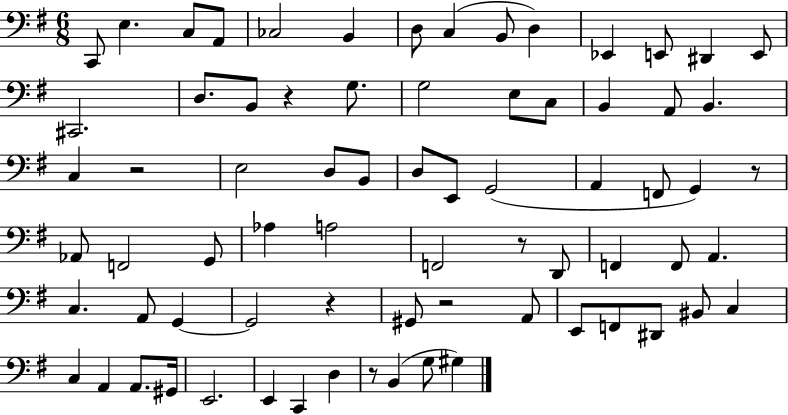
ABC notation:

X:1
T:
M:6/8
L:1/8
K:G clef=bass
C,, E,3 C, A,, | _C,4 B,,2 | D, (C,2 B,, D,2) | _E,,2 =E,, ^D,,2 =E,, |
^C,,6 | D,3/2 B,, z2 G,3/2 | G,4 E, C, | B,,2 A,, B,,3 |
C,2 z4 | E,4 D, B,, | D, E,, (G,,4 | A,,2 =F,, G,,2) z |
_A,, =F,,4 G,, | _A,2 =A,4 | =F,,4 z D,, | =F,,2 =F,, A,,3 |
C,3 A,, G,,2- | G,,4 z2 | ^G,, z4 A,, | E,, =F,, ^D,, ^B,, C,2 |
C,2 A,,2 A,,3/2 ^G,,/2 | E,,6 | E,,2 C,,2 D,2 | z (B,,2 G, ^G,2) |]